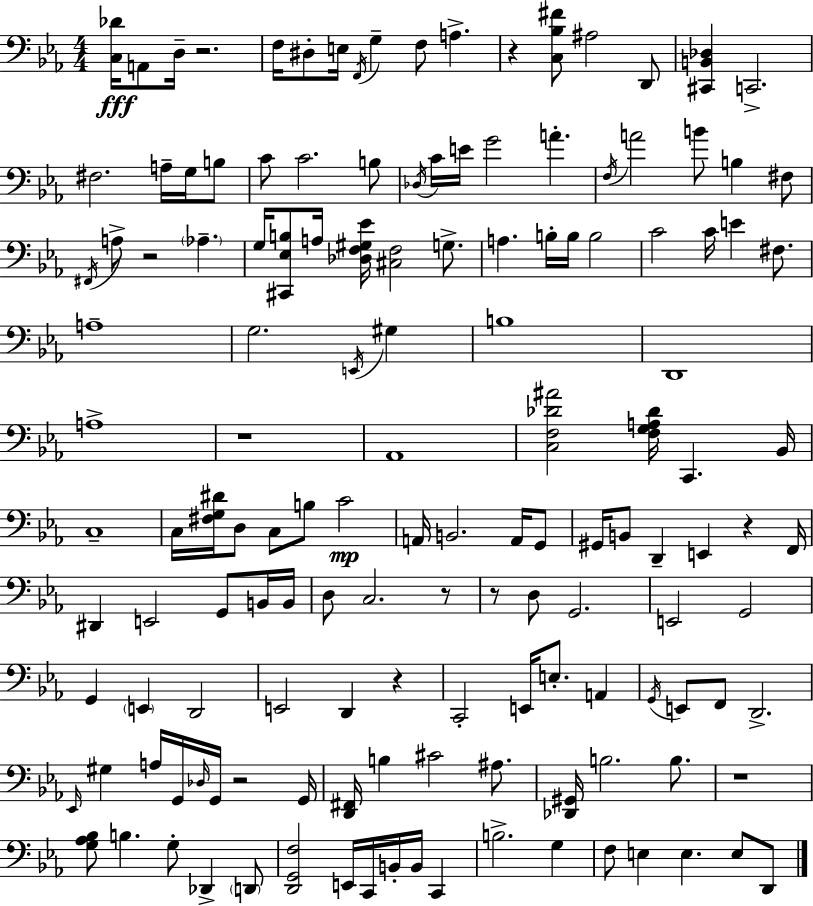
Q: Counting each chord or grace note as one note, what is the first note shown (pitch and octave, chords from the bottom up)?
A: [C3,Db4]